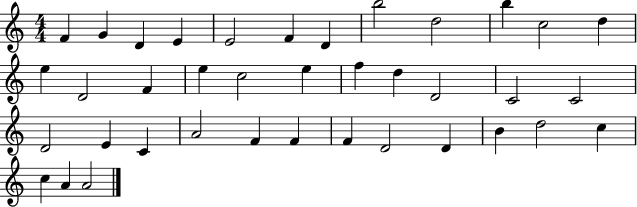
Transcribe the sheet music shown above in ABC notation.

X:1
T:
M:4/4
L:1/8
K:C
F2 G2 D2 E2 | E4 F2 D2 | b4 d4 | b2 c4 d2 |
e2 D4 F2 | e2 c4 e2 | f2 d2 D4 | C4 C4 |
D4 E2 C2 | A4 F2 F2 | F2 D4 D2 | B2 d4 c2 |
c2 A2 A4 |]